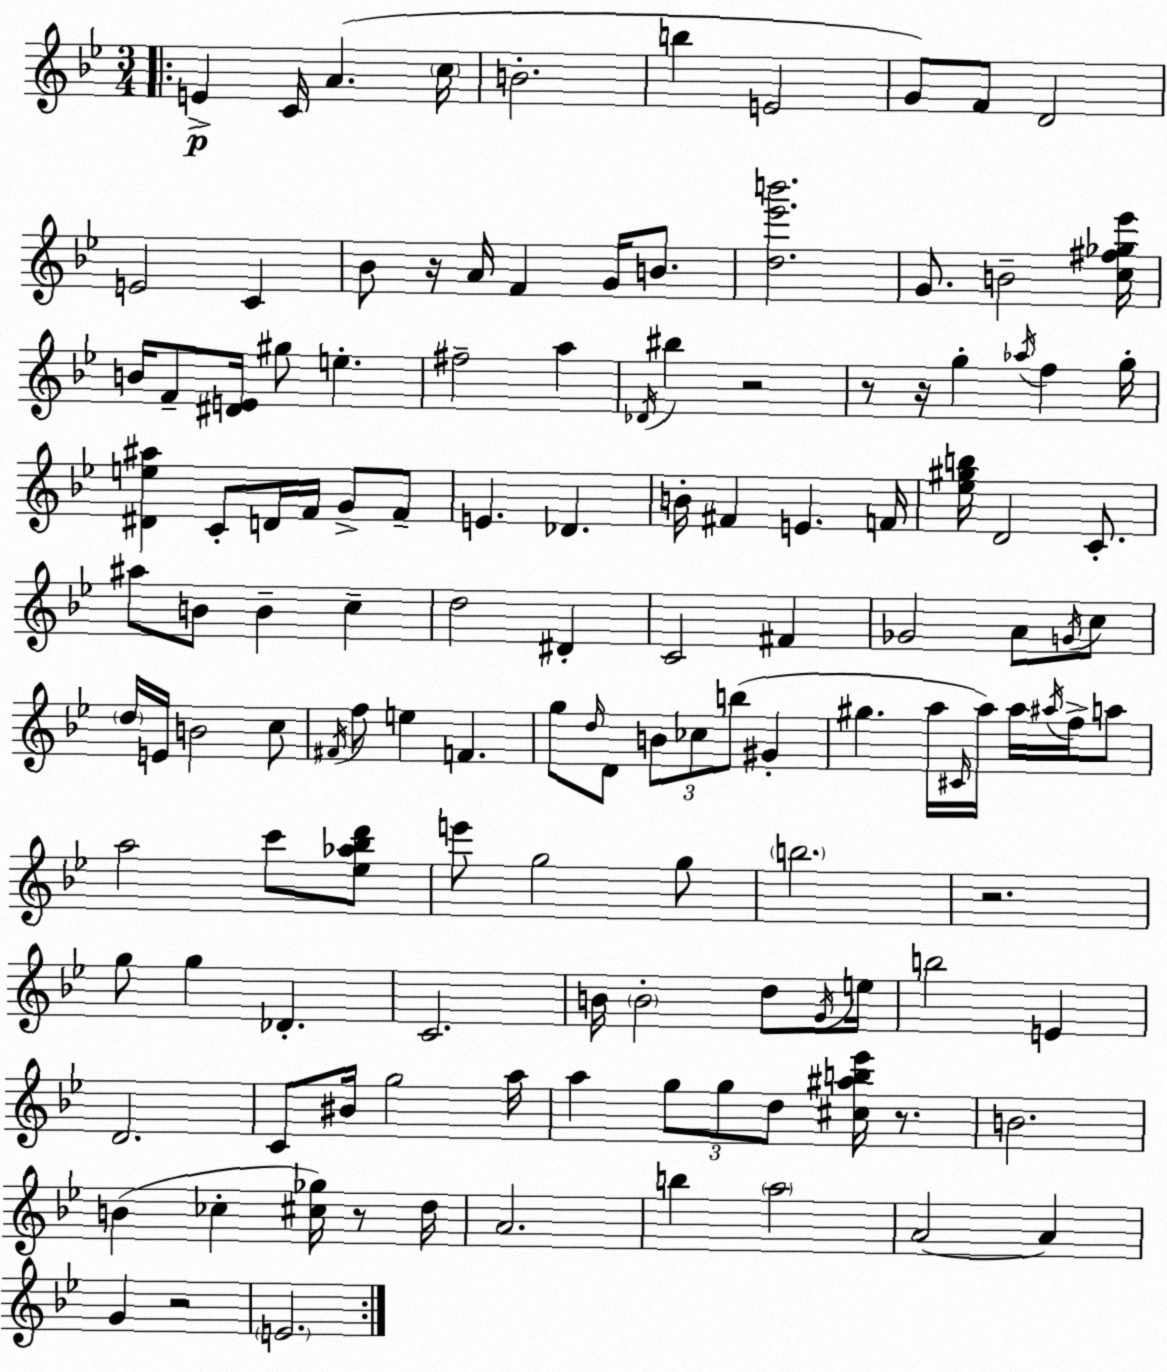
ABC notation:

X:1
T:
M:3/4
L:1/8
K:Bb
|: !p!!accent!=E2 C/2 (A3 c/2 | .=B6 | =b2 =E4 | G) F D4 |
=E4 C2 | B z/2 A/2 F2 G/2 =B3/2 | [de'=b']6 | G3/2 !tenuto!=B4 [c^f_ge']/2 |
=B/2 !tenuto!F [^D=E]/2 ^g .=e3 | !tenuto!^f4 a2 | {/_D/2} ^b2 z4 | z z/2 .g2 {/_a/2} f2 .g/2 |
[^D=e^a]2 .C =D/2 F/2 !accent!G !tenuto!F | =E3 _D3 | .=B/2 ^F2 =E3 =F/2 | [e^g=b]/2 D4 .C3/2 |
^a =B !tenuto!=B2 !tenuto!c2 | d4 .^D2 | C4 ^F2 | _G4 A {/=G/2} c |
d/2 =E/2 =B4 c | {/^F/2} =f =e2 =F3 | g {d/2} D (3=B _c (=b .^G2 | ^g3 a/2 {^C/2} a/2) a/2 {/^a/2} !accent!f/2 =a |
a4 c' [e_abd'] | =e' g4 g | =b6 | z6 |
g g2 ._D3 | C6 | =B/2 .=B4 d {/G/2} =e/2 | =b4 =E2 |
D6 | C ^B/2 g4 a/2 | a2 (3g g d [^c^a=be']/2 z3/2 | =B6 |
(=B2 ._c2 [^c_g]/2) z d/2 | A6 | =b2 a4 | A4- A2 |
G2 z4 | =E6 :|